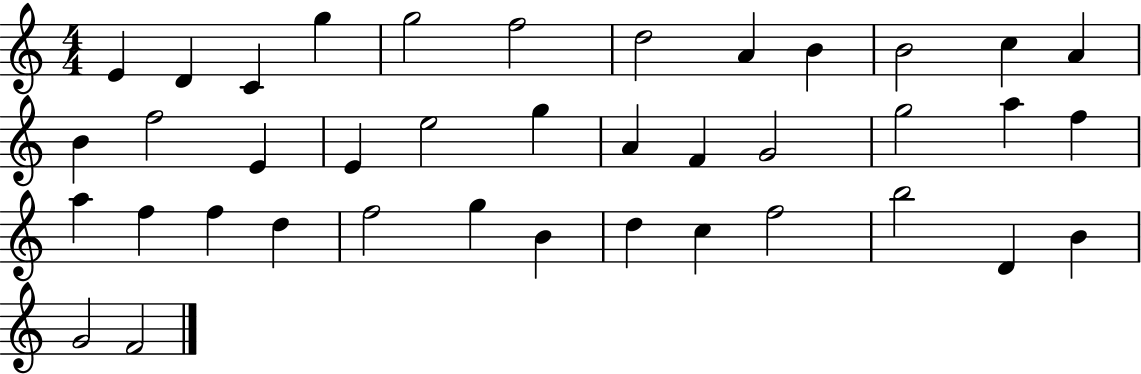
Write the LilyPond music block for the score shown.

{
  \clef treble
  \numericTimeSignature
  \time 4/4
  \key c \major
  e'4 d'4 c'4 g''4 | g''2 f''2 | d''2 a'4 b'4 | b'2 c''4 a'4 | \break b'4 f''2 e'4 | e'4 e''2 g''4 | a'4 f'4 g'2 | g''2 a''4 f''4 | \break a''4 f''4 f''4 d''4 | f''2 g''4 b'4 | d''4 c''4 f''2 | b''2 d'4 b'4 | \break g'2 f'2 | \bar "|."
}